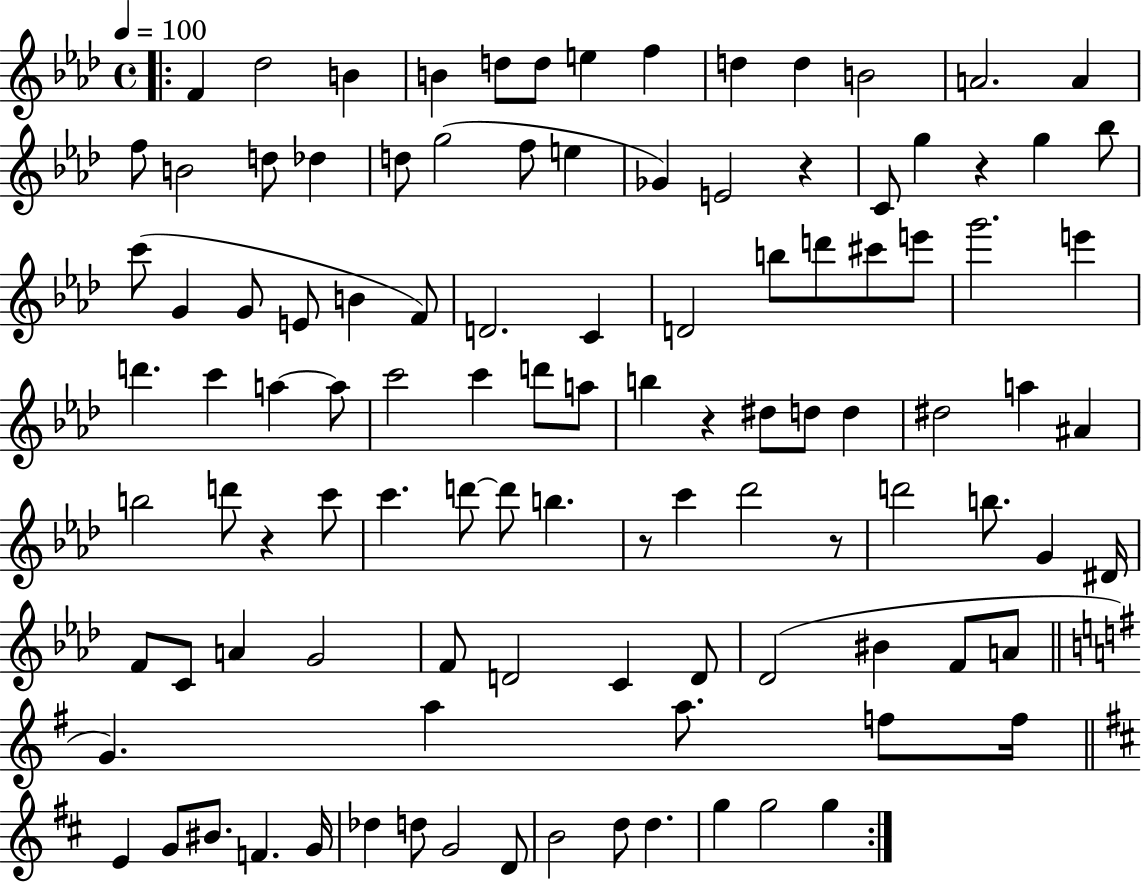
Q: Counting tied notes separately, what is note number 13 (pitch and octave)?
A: A4